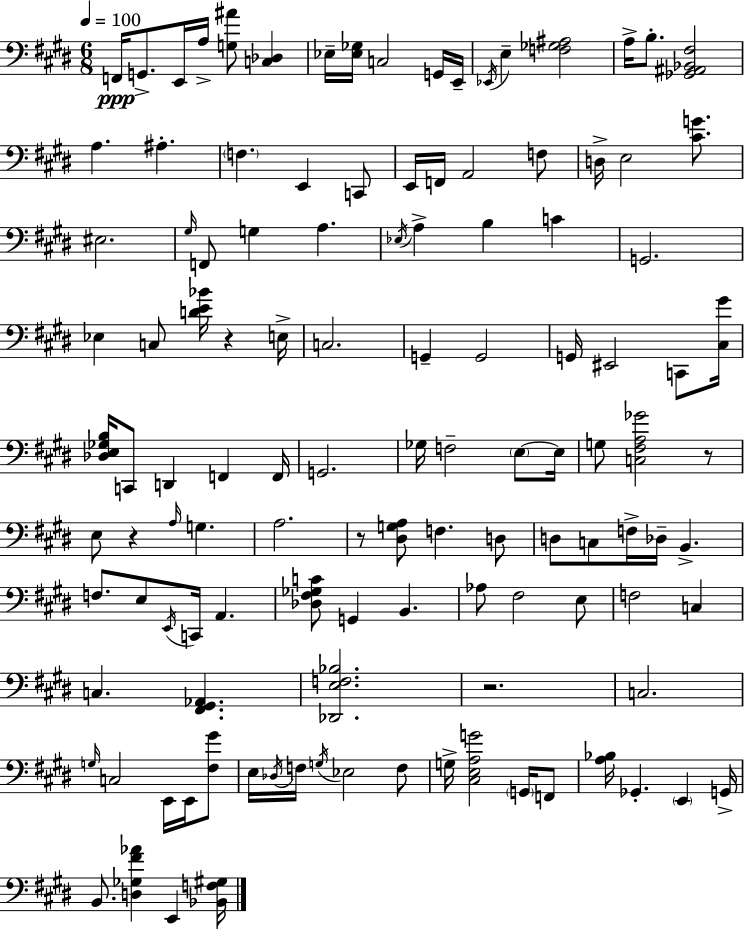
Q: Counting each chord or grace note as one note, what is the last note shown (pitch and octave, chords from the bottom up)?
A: [Bb2,F3,G#3]